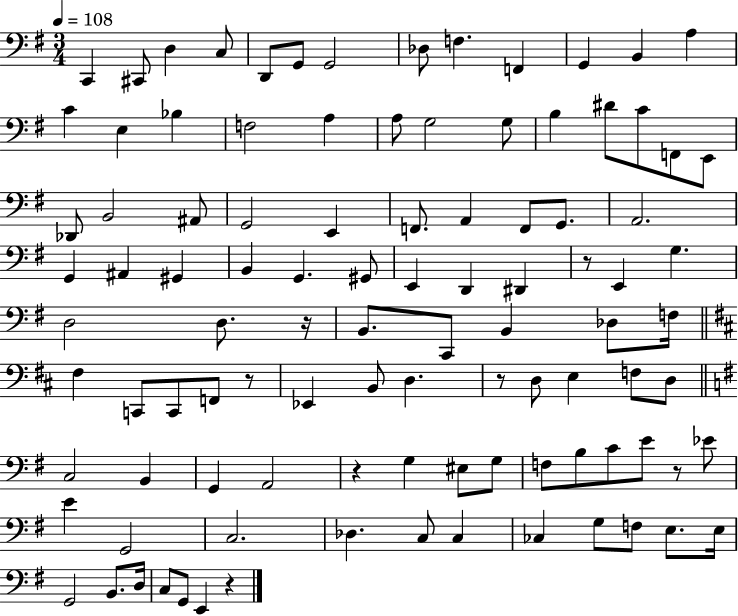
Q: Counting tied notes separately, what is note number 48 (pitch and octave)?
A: D3